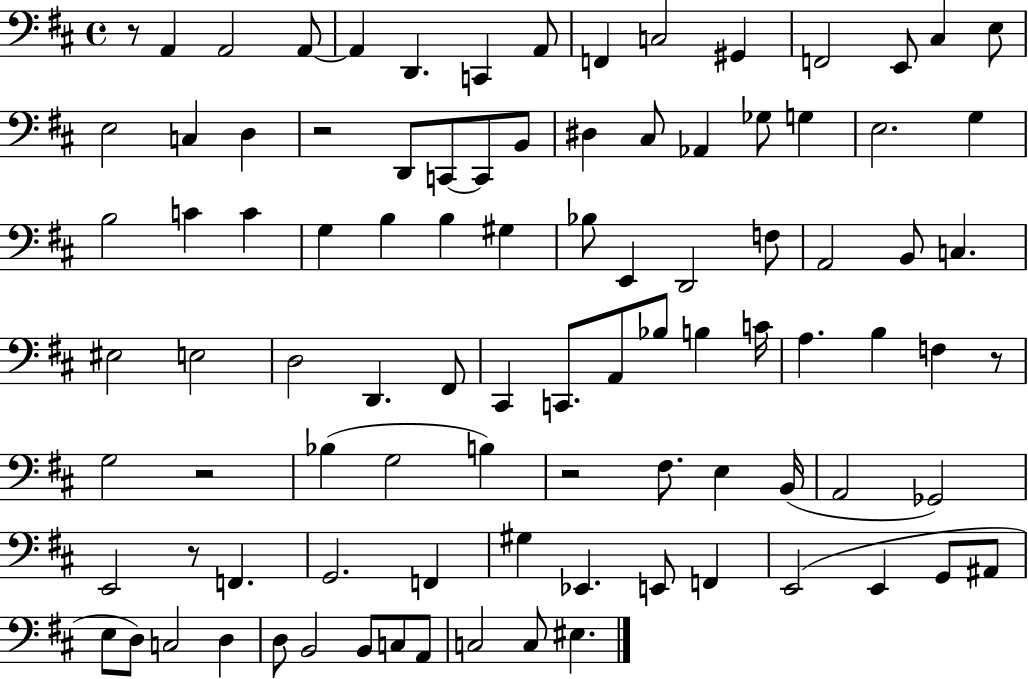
R/e A2/q A2/h A2/e A2/q D2/q. C2/q A2/e F2/q C3/h G#2/q F2/h E2/e C#3/q E3/e E3/h C3/q D3/q R/h D2/e C2/e C2/e B2/e D#3/q C#3/e Ab2/q Gb3/e G3/q E3/h. G3/q B3/h C4/q C4/q G3/q B3/q B3/q G#3/q Bb3/e E2/q D2/h F3/e A2/h B2/e C3/q. E#3/h E3/h D3/h D2/q. F#2/e C#2/q C2/e. A2/e Bb3/e B3/q C4/s A3/q. B3/q F3/q R/e G3/h R/h Bb3/q G3/h B3/q R/h F#3/e. E3/q B2/s A2/h Gb2/h E2/h R/e F2/q. G2/h. F2/q G#3/q Eb2/q. E2/e F2/q E2/h E2/q G2/e A#2/e E3/e D3/e C3/h D3/q D3/e B2/h B2/e C3/e A2/e C3/h C3/e E#3/q.